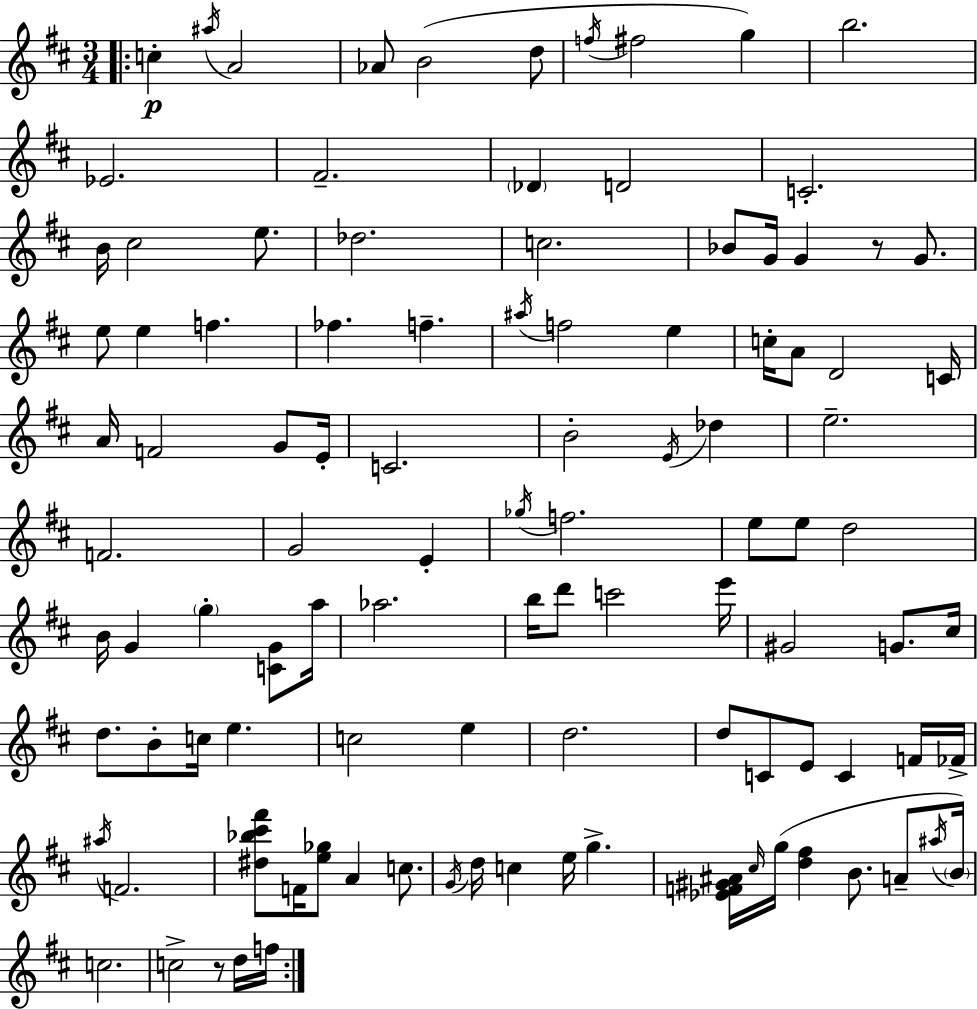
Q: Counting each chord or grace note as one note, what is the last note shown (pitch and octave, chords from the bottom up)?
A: F5